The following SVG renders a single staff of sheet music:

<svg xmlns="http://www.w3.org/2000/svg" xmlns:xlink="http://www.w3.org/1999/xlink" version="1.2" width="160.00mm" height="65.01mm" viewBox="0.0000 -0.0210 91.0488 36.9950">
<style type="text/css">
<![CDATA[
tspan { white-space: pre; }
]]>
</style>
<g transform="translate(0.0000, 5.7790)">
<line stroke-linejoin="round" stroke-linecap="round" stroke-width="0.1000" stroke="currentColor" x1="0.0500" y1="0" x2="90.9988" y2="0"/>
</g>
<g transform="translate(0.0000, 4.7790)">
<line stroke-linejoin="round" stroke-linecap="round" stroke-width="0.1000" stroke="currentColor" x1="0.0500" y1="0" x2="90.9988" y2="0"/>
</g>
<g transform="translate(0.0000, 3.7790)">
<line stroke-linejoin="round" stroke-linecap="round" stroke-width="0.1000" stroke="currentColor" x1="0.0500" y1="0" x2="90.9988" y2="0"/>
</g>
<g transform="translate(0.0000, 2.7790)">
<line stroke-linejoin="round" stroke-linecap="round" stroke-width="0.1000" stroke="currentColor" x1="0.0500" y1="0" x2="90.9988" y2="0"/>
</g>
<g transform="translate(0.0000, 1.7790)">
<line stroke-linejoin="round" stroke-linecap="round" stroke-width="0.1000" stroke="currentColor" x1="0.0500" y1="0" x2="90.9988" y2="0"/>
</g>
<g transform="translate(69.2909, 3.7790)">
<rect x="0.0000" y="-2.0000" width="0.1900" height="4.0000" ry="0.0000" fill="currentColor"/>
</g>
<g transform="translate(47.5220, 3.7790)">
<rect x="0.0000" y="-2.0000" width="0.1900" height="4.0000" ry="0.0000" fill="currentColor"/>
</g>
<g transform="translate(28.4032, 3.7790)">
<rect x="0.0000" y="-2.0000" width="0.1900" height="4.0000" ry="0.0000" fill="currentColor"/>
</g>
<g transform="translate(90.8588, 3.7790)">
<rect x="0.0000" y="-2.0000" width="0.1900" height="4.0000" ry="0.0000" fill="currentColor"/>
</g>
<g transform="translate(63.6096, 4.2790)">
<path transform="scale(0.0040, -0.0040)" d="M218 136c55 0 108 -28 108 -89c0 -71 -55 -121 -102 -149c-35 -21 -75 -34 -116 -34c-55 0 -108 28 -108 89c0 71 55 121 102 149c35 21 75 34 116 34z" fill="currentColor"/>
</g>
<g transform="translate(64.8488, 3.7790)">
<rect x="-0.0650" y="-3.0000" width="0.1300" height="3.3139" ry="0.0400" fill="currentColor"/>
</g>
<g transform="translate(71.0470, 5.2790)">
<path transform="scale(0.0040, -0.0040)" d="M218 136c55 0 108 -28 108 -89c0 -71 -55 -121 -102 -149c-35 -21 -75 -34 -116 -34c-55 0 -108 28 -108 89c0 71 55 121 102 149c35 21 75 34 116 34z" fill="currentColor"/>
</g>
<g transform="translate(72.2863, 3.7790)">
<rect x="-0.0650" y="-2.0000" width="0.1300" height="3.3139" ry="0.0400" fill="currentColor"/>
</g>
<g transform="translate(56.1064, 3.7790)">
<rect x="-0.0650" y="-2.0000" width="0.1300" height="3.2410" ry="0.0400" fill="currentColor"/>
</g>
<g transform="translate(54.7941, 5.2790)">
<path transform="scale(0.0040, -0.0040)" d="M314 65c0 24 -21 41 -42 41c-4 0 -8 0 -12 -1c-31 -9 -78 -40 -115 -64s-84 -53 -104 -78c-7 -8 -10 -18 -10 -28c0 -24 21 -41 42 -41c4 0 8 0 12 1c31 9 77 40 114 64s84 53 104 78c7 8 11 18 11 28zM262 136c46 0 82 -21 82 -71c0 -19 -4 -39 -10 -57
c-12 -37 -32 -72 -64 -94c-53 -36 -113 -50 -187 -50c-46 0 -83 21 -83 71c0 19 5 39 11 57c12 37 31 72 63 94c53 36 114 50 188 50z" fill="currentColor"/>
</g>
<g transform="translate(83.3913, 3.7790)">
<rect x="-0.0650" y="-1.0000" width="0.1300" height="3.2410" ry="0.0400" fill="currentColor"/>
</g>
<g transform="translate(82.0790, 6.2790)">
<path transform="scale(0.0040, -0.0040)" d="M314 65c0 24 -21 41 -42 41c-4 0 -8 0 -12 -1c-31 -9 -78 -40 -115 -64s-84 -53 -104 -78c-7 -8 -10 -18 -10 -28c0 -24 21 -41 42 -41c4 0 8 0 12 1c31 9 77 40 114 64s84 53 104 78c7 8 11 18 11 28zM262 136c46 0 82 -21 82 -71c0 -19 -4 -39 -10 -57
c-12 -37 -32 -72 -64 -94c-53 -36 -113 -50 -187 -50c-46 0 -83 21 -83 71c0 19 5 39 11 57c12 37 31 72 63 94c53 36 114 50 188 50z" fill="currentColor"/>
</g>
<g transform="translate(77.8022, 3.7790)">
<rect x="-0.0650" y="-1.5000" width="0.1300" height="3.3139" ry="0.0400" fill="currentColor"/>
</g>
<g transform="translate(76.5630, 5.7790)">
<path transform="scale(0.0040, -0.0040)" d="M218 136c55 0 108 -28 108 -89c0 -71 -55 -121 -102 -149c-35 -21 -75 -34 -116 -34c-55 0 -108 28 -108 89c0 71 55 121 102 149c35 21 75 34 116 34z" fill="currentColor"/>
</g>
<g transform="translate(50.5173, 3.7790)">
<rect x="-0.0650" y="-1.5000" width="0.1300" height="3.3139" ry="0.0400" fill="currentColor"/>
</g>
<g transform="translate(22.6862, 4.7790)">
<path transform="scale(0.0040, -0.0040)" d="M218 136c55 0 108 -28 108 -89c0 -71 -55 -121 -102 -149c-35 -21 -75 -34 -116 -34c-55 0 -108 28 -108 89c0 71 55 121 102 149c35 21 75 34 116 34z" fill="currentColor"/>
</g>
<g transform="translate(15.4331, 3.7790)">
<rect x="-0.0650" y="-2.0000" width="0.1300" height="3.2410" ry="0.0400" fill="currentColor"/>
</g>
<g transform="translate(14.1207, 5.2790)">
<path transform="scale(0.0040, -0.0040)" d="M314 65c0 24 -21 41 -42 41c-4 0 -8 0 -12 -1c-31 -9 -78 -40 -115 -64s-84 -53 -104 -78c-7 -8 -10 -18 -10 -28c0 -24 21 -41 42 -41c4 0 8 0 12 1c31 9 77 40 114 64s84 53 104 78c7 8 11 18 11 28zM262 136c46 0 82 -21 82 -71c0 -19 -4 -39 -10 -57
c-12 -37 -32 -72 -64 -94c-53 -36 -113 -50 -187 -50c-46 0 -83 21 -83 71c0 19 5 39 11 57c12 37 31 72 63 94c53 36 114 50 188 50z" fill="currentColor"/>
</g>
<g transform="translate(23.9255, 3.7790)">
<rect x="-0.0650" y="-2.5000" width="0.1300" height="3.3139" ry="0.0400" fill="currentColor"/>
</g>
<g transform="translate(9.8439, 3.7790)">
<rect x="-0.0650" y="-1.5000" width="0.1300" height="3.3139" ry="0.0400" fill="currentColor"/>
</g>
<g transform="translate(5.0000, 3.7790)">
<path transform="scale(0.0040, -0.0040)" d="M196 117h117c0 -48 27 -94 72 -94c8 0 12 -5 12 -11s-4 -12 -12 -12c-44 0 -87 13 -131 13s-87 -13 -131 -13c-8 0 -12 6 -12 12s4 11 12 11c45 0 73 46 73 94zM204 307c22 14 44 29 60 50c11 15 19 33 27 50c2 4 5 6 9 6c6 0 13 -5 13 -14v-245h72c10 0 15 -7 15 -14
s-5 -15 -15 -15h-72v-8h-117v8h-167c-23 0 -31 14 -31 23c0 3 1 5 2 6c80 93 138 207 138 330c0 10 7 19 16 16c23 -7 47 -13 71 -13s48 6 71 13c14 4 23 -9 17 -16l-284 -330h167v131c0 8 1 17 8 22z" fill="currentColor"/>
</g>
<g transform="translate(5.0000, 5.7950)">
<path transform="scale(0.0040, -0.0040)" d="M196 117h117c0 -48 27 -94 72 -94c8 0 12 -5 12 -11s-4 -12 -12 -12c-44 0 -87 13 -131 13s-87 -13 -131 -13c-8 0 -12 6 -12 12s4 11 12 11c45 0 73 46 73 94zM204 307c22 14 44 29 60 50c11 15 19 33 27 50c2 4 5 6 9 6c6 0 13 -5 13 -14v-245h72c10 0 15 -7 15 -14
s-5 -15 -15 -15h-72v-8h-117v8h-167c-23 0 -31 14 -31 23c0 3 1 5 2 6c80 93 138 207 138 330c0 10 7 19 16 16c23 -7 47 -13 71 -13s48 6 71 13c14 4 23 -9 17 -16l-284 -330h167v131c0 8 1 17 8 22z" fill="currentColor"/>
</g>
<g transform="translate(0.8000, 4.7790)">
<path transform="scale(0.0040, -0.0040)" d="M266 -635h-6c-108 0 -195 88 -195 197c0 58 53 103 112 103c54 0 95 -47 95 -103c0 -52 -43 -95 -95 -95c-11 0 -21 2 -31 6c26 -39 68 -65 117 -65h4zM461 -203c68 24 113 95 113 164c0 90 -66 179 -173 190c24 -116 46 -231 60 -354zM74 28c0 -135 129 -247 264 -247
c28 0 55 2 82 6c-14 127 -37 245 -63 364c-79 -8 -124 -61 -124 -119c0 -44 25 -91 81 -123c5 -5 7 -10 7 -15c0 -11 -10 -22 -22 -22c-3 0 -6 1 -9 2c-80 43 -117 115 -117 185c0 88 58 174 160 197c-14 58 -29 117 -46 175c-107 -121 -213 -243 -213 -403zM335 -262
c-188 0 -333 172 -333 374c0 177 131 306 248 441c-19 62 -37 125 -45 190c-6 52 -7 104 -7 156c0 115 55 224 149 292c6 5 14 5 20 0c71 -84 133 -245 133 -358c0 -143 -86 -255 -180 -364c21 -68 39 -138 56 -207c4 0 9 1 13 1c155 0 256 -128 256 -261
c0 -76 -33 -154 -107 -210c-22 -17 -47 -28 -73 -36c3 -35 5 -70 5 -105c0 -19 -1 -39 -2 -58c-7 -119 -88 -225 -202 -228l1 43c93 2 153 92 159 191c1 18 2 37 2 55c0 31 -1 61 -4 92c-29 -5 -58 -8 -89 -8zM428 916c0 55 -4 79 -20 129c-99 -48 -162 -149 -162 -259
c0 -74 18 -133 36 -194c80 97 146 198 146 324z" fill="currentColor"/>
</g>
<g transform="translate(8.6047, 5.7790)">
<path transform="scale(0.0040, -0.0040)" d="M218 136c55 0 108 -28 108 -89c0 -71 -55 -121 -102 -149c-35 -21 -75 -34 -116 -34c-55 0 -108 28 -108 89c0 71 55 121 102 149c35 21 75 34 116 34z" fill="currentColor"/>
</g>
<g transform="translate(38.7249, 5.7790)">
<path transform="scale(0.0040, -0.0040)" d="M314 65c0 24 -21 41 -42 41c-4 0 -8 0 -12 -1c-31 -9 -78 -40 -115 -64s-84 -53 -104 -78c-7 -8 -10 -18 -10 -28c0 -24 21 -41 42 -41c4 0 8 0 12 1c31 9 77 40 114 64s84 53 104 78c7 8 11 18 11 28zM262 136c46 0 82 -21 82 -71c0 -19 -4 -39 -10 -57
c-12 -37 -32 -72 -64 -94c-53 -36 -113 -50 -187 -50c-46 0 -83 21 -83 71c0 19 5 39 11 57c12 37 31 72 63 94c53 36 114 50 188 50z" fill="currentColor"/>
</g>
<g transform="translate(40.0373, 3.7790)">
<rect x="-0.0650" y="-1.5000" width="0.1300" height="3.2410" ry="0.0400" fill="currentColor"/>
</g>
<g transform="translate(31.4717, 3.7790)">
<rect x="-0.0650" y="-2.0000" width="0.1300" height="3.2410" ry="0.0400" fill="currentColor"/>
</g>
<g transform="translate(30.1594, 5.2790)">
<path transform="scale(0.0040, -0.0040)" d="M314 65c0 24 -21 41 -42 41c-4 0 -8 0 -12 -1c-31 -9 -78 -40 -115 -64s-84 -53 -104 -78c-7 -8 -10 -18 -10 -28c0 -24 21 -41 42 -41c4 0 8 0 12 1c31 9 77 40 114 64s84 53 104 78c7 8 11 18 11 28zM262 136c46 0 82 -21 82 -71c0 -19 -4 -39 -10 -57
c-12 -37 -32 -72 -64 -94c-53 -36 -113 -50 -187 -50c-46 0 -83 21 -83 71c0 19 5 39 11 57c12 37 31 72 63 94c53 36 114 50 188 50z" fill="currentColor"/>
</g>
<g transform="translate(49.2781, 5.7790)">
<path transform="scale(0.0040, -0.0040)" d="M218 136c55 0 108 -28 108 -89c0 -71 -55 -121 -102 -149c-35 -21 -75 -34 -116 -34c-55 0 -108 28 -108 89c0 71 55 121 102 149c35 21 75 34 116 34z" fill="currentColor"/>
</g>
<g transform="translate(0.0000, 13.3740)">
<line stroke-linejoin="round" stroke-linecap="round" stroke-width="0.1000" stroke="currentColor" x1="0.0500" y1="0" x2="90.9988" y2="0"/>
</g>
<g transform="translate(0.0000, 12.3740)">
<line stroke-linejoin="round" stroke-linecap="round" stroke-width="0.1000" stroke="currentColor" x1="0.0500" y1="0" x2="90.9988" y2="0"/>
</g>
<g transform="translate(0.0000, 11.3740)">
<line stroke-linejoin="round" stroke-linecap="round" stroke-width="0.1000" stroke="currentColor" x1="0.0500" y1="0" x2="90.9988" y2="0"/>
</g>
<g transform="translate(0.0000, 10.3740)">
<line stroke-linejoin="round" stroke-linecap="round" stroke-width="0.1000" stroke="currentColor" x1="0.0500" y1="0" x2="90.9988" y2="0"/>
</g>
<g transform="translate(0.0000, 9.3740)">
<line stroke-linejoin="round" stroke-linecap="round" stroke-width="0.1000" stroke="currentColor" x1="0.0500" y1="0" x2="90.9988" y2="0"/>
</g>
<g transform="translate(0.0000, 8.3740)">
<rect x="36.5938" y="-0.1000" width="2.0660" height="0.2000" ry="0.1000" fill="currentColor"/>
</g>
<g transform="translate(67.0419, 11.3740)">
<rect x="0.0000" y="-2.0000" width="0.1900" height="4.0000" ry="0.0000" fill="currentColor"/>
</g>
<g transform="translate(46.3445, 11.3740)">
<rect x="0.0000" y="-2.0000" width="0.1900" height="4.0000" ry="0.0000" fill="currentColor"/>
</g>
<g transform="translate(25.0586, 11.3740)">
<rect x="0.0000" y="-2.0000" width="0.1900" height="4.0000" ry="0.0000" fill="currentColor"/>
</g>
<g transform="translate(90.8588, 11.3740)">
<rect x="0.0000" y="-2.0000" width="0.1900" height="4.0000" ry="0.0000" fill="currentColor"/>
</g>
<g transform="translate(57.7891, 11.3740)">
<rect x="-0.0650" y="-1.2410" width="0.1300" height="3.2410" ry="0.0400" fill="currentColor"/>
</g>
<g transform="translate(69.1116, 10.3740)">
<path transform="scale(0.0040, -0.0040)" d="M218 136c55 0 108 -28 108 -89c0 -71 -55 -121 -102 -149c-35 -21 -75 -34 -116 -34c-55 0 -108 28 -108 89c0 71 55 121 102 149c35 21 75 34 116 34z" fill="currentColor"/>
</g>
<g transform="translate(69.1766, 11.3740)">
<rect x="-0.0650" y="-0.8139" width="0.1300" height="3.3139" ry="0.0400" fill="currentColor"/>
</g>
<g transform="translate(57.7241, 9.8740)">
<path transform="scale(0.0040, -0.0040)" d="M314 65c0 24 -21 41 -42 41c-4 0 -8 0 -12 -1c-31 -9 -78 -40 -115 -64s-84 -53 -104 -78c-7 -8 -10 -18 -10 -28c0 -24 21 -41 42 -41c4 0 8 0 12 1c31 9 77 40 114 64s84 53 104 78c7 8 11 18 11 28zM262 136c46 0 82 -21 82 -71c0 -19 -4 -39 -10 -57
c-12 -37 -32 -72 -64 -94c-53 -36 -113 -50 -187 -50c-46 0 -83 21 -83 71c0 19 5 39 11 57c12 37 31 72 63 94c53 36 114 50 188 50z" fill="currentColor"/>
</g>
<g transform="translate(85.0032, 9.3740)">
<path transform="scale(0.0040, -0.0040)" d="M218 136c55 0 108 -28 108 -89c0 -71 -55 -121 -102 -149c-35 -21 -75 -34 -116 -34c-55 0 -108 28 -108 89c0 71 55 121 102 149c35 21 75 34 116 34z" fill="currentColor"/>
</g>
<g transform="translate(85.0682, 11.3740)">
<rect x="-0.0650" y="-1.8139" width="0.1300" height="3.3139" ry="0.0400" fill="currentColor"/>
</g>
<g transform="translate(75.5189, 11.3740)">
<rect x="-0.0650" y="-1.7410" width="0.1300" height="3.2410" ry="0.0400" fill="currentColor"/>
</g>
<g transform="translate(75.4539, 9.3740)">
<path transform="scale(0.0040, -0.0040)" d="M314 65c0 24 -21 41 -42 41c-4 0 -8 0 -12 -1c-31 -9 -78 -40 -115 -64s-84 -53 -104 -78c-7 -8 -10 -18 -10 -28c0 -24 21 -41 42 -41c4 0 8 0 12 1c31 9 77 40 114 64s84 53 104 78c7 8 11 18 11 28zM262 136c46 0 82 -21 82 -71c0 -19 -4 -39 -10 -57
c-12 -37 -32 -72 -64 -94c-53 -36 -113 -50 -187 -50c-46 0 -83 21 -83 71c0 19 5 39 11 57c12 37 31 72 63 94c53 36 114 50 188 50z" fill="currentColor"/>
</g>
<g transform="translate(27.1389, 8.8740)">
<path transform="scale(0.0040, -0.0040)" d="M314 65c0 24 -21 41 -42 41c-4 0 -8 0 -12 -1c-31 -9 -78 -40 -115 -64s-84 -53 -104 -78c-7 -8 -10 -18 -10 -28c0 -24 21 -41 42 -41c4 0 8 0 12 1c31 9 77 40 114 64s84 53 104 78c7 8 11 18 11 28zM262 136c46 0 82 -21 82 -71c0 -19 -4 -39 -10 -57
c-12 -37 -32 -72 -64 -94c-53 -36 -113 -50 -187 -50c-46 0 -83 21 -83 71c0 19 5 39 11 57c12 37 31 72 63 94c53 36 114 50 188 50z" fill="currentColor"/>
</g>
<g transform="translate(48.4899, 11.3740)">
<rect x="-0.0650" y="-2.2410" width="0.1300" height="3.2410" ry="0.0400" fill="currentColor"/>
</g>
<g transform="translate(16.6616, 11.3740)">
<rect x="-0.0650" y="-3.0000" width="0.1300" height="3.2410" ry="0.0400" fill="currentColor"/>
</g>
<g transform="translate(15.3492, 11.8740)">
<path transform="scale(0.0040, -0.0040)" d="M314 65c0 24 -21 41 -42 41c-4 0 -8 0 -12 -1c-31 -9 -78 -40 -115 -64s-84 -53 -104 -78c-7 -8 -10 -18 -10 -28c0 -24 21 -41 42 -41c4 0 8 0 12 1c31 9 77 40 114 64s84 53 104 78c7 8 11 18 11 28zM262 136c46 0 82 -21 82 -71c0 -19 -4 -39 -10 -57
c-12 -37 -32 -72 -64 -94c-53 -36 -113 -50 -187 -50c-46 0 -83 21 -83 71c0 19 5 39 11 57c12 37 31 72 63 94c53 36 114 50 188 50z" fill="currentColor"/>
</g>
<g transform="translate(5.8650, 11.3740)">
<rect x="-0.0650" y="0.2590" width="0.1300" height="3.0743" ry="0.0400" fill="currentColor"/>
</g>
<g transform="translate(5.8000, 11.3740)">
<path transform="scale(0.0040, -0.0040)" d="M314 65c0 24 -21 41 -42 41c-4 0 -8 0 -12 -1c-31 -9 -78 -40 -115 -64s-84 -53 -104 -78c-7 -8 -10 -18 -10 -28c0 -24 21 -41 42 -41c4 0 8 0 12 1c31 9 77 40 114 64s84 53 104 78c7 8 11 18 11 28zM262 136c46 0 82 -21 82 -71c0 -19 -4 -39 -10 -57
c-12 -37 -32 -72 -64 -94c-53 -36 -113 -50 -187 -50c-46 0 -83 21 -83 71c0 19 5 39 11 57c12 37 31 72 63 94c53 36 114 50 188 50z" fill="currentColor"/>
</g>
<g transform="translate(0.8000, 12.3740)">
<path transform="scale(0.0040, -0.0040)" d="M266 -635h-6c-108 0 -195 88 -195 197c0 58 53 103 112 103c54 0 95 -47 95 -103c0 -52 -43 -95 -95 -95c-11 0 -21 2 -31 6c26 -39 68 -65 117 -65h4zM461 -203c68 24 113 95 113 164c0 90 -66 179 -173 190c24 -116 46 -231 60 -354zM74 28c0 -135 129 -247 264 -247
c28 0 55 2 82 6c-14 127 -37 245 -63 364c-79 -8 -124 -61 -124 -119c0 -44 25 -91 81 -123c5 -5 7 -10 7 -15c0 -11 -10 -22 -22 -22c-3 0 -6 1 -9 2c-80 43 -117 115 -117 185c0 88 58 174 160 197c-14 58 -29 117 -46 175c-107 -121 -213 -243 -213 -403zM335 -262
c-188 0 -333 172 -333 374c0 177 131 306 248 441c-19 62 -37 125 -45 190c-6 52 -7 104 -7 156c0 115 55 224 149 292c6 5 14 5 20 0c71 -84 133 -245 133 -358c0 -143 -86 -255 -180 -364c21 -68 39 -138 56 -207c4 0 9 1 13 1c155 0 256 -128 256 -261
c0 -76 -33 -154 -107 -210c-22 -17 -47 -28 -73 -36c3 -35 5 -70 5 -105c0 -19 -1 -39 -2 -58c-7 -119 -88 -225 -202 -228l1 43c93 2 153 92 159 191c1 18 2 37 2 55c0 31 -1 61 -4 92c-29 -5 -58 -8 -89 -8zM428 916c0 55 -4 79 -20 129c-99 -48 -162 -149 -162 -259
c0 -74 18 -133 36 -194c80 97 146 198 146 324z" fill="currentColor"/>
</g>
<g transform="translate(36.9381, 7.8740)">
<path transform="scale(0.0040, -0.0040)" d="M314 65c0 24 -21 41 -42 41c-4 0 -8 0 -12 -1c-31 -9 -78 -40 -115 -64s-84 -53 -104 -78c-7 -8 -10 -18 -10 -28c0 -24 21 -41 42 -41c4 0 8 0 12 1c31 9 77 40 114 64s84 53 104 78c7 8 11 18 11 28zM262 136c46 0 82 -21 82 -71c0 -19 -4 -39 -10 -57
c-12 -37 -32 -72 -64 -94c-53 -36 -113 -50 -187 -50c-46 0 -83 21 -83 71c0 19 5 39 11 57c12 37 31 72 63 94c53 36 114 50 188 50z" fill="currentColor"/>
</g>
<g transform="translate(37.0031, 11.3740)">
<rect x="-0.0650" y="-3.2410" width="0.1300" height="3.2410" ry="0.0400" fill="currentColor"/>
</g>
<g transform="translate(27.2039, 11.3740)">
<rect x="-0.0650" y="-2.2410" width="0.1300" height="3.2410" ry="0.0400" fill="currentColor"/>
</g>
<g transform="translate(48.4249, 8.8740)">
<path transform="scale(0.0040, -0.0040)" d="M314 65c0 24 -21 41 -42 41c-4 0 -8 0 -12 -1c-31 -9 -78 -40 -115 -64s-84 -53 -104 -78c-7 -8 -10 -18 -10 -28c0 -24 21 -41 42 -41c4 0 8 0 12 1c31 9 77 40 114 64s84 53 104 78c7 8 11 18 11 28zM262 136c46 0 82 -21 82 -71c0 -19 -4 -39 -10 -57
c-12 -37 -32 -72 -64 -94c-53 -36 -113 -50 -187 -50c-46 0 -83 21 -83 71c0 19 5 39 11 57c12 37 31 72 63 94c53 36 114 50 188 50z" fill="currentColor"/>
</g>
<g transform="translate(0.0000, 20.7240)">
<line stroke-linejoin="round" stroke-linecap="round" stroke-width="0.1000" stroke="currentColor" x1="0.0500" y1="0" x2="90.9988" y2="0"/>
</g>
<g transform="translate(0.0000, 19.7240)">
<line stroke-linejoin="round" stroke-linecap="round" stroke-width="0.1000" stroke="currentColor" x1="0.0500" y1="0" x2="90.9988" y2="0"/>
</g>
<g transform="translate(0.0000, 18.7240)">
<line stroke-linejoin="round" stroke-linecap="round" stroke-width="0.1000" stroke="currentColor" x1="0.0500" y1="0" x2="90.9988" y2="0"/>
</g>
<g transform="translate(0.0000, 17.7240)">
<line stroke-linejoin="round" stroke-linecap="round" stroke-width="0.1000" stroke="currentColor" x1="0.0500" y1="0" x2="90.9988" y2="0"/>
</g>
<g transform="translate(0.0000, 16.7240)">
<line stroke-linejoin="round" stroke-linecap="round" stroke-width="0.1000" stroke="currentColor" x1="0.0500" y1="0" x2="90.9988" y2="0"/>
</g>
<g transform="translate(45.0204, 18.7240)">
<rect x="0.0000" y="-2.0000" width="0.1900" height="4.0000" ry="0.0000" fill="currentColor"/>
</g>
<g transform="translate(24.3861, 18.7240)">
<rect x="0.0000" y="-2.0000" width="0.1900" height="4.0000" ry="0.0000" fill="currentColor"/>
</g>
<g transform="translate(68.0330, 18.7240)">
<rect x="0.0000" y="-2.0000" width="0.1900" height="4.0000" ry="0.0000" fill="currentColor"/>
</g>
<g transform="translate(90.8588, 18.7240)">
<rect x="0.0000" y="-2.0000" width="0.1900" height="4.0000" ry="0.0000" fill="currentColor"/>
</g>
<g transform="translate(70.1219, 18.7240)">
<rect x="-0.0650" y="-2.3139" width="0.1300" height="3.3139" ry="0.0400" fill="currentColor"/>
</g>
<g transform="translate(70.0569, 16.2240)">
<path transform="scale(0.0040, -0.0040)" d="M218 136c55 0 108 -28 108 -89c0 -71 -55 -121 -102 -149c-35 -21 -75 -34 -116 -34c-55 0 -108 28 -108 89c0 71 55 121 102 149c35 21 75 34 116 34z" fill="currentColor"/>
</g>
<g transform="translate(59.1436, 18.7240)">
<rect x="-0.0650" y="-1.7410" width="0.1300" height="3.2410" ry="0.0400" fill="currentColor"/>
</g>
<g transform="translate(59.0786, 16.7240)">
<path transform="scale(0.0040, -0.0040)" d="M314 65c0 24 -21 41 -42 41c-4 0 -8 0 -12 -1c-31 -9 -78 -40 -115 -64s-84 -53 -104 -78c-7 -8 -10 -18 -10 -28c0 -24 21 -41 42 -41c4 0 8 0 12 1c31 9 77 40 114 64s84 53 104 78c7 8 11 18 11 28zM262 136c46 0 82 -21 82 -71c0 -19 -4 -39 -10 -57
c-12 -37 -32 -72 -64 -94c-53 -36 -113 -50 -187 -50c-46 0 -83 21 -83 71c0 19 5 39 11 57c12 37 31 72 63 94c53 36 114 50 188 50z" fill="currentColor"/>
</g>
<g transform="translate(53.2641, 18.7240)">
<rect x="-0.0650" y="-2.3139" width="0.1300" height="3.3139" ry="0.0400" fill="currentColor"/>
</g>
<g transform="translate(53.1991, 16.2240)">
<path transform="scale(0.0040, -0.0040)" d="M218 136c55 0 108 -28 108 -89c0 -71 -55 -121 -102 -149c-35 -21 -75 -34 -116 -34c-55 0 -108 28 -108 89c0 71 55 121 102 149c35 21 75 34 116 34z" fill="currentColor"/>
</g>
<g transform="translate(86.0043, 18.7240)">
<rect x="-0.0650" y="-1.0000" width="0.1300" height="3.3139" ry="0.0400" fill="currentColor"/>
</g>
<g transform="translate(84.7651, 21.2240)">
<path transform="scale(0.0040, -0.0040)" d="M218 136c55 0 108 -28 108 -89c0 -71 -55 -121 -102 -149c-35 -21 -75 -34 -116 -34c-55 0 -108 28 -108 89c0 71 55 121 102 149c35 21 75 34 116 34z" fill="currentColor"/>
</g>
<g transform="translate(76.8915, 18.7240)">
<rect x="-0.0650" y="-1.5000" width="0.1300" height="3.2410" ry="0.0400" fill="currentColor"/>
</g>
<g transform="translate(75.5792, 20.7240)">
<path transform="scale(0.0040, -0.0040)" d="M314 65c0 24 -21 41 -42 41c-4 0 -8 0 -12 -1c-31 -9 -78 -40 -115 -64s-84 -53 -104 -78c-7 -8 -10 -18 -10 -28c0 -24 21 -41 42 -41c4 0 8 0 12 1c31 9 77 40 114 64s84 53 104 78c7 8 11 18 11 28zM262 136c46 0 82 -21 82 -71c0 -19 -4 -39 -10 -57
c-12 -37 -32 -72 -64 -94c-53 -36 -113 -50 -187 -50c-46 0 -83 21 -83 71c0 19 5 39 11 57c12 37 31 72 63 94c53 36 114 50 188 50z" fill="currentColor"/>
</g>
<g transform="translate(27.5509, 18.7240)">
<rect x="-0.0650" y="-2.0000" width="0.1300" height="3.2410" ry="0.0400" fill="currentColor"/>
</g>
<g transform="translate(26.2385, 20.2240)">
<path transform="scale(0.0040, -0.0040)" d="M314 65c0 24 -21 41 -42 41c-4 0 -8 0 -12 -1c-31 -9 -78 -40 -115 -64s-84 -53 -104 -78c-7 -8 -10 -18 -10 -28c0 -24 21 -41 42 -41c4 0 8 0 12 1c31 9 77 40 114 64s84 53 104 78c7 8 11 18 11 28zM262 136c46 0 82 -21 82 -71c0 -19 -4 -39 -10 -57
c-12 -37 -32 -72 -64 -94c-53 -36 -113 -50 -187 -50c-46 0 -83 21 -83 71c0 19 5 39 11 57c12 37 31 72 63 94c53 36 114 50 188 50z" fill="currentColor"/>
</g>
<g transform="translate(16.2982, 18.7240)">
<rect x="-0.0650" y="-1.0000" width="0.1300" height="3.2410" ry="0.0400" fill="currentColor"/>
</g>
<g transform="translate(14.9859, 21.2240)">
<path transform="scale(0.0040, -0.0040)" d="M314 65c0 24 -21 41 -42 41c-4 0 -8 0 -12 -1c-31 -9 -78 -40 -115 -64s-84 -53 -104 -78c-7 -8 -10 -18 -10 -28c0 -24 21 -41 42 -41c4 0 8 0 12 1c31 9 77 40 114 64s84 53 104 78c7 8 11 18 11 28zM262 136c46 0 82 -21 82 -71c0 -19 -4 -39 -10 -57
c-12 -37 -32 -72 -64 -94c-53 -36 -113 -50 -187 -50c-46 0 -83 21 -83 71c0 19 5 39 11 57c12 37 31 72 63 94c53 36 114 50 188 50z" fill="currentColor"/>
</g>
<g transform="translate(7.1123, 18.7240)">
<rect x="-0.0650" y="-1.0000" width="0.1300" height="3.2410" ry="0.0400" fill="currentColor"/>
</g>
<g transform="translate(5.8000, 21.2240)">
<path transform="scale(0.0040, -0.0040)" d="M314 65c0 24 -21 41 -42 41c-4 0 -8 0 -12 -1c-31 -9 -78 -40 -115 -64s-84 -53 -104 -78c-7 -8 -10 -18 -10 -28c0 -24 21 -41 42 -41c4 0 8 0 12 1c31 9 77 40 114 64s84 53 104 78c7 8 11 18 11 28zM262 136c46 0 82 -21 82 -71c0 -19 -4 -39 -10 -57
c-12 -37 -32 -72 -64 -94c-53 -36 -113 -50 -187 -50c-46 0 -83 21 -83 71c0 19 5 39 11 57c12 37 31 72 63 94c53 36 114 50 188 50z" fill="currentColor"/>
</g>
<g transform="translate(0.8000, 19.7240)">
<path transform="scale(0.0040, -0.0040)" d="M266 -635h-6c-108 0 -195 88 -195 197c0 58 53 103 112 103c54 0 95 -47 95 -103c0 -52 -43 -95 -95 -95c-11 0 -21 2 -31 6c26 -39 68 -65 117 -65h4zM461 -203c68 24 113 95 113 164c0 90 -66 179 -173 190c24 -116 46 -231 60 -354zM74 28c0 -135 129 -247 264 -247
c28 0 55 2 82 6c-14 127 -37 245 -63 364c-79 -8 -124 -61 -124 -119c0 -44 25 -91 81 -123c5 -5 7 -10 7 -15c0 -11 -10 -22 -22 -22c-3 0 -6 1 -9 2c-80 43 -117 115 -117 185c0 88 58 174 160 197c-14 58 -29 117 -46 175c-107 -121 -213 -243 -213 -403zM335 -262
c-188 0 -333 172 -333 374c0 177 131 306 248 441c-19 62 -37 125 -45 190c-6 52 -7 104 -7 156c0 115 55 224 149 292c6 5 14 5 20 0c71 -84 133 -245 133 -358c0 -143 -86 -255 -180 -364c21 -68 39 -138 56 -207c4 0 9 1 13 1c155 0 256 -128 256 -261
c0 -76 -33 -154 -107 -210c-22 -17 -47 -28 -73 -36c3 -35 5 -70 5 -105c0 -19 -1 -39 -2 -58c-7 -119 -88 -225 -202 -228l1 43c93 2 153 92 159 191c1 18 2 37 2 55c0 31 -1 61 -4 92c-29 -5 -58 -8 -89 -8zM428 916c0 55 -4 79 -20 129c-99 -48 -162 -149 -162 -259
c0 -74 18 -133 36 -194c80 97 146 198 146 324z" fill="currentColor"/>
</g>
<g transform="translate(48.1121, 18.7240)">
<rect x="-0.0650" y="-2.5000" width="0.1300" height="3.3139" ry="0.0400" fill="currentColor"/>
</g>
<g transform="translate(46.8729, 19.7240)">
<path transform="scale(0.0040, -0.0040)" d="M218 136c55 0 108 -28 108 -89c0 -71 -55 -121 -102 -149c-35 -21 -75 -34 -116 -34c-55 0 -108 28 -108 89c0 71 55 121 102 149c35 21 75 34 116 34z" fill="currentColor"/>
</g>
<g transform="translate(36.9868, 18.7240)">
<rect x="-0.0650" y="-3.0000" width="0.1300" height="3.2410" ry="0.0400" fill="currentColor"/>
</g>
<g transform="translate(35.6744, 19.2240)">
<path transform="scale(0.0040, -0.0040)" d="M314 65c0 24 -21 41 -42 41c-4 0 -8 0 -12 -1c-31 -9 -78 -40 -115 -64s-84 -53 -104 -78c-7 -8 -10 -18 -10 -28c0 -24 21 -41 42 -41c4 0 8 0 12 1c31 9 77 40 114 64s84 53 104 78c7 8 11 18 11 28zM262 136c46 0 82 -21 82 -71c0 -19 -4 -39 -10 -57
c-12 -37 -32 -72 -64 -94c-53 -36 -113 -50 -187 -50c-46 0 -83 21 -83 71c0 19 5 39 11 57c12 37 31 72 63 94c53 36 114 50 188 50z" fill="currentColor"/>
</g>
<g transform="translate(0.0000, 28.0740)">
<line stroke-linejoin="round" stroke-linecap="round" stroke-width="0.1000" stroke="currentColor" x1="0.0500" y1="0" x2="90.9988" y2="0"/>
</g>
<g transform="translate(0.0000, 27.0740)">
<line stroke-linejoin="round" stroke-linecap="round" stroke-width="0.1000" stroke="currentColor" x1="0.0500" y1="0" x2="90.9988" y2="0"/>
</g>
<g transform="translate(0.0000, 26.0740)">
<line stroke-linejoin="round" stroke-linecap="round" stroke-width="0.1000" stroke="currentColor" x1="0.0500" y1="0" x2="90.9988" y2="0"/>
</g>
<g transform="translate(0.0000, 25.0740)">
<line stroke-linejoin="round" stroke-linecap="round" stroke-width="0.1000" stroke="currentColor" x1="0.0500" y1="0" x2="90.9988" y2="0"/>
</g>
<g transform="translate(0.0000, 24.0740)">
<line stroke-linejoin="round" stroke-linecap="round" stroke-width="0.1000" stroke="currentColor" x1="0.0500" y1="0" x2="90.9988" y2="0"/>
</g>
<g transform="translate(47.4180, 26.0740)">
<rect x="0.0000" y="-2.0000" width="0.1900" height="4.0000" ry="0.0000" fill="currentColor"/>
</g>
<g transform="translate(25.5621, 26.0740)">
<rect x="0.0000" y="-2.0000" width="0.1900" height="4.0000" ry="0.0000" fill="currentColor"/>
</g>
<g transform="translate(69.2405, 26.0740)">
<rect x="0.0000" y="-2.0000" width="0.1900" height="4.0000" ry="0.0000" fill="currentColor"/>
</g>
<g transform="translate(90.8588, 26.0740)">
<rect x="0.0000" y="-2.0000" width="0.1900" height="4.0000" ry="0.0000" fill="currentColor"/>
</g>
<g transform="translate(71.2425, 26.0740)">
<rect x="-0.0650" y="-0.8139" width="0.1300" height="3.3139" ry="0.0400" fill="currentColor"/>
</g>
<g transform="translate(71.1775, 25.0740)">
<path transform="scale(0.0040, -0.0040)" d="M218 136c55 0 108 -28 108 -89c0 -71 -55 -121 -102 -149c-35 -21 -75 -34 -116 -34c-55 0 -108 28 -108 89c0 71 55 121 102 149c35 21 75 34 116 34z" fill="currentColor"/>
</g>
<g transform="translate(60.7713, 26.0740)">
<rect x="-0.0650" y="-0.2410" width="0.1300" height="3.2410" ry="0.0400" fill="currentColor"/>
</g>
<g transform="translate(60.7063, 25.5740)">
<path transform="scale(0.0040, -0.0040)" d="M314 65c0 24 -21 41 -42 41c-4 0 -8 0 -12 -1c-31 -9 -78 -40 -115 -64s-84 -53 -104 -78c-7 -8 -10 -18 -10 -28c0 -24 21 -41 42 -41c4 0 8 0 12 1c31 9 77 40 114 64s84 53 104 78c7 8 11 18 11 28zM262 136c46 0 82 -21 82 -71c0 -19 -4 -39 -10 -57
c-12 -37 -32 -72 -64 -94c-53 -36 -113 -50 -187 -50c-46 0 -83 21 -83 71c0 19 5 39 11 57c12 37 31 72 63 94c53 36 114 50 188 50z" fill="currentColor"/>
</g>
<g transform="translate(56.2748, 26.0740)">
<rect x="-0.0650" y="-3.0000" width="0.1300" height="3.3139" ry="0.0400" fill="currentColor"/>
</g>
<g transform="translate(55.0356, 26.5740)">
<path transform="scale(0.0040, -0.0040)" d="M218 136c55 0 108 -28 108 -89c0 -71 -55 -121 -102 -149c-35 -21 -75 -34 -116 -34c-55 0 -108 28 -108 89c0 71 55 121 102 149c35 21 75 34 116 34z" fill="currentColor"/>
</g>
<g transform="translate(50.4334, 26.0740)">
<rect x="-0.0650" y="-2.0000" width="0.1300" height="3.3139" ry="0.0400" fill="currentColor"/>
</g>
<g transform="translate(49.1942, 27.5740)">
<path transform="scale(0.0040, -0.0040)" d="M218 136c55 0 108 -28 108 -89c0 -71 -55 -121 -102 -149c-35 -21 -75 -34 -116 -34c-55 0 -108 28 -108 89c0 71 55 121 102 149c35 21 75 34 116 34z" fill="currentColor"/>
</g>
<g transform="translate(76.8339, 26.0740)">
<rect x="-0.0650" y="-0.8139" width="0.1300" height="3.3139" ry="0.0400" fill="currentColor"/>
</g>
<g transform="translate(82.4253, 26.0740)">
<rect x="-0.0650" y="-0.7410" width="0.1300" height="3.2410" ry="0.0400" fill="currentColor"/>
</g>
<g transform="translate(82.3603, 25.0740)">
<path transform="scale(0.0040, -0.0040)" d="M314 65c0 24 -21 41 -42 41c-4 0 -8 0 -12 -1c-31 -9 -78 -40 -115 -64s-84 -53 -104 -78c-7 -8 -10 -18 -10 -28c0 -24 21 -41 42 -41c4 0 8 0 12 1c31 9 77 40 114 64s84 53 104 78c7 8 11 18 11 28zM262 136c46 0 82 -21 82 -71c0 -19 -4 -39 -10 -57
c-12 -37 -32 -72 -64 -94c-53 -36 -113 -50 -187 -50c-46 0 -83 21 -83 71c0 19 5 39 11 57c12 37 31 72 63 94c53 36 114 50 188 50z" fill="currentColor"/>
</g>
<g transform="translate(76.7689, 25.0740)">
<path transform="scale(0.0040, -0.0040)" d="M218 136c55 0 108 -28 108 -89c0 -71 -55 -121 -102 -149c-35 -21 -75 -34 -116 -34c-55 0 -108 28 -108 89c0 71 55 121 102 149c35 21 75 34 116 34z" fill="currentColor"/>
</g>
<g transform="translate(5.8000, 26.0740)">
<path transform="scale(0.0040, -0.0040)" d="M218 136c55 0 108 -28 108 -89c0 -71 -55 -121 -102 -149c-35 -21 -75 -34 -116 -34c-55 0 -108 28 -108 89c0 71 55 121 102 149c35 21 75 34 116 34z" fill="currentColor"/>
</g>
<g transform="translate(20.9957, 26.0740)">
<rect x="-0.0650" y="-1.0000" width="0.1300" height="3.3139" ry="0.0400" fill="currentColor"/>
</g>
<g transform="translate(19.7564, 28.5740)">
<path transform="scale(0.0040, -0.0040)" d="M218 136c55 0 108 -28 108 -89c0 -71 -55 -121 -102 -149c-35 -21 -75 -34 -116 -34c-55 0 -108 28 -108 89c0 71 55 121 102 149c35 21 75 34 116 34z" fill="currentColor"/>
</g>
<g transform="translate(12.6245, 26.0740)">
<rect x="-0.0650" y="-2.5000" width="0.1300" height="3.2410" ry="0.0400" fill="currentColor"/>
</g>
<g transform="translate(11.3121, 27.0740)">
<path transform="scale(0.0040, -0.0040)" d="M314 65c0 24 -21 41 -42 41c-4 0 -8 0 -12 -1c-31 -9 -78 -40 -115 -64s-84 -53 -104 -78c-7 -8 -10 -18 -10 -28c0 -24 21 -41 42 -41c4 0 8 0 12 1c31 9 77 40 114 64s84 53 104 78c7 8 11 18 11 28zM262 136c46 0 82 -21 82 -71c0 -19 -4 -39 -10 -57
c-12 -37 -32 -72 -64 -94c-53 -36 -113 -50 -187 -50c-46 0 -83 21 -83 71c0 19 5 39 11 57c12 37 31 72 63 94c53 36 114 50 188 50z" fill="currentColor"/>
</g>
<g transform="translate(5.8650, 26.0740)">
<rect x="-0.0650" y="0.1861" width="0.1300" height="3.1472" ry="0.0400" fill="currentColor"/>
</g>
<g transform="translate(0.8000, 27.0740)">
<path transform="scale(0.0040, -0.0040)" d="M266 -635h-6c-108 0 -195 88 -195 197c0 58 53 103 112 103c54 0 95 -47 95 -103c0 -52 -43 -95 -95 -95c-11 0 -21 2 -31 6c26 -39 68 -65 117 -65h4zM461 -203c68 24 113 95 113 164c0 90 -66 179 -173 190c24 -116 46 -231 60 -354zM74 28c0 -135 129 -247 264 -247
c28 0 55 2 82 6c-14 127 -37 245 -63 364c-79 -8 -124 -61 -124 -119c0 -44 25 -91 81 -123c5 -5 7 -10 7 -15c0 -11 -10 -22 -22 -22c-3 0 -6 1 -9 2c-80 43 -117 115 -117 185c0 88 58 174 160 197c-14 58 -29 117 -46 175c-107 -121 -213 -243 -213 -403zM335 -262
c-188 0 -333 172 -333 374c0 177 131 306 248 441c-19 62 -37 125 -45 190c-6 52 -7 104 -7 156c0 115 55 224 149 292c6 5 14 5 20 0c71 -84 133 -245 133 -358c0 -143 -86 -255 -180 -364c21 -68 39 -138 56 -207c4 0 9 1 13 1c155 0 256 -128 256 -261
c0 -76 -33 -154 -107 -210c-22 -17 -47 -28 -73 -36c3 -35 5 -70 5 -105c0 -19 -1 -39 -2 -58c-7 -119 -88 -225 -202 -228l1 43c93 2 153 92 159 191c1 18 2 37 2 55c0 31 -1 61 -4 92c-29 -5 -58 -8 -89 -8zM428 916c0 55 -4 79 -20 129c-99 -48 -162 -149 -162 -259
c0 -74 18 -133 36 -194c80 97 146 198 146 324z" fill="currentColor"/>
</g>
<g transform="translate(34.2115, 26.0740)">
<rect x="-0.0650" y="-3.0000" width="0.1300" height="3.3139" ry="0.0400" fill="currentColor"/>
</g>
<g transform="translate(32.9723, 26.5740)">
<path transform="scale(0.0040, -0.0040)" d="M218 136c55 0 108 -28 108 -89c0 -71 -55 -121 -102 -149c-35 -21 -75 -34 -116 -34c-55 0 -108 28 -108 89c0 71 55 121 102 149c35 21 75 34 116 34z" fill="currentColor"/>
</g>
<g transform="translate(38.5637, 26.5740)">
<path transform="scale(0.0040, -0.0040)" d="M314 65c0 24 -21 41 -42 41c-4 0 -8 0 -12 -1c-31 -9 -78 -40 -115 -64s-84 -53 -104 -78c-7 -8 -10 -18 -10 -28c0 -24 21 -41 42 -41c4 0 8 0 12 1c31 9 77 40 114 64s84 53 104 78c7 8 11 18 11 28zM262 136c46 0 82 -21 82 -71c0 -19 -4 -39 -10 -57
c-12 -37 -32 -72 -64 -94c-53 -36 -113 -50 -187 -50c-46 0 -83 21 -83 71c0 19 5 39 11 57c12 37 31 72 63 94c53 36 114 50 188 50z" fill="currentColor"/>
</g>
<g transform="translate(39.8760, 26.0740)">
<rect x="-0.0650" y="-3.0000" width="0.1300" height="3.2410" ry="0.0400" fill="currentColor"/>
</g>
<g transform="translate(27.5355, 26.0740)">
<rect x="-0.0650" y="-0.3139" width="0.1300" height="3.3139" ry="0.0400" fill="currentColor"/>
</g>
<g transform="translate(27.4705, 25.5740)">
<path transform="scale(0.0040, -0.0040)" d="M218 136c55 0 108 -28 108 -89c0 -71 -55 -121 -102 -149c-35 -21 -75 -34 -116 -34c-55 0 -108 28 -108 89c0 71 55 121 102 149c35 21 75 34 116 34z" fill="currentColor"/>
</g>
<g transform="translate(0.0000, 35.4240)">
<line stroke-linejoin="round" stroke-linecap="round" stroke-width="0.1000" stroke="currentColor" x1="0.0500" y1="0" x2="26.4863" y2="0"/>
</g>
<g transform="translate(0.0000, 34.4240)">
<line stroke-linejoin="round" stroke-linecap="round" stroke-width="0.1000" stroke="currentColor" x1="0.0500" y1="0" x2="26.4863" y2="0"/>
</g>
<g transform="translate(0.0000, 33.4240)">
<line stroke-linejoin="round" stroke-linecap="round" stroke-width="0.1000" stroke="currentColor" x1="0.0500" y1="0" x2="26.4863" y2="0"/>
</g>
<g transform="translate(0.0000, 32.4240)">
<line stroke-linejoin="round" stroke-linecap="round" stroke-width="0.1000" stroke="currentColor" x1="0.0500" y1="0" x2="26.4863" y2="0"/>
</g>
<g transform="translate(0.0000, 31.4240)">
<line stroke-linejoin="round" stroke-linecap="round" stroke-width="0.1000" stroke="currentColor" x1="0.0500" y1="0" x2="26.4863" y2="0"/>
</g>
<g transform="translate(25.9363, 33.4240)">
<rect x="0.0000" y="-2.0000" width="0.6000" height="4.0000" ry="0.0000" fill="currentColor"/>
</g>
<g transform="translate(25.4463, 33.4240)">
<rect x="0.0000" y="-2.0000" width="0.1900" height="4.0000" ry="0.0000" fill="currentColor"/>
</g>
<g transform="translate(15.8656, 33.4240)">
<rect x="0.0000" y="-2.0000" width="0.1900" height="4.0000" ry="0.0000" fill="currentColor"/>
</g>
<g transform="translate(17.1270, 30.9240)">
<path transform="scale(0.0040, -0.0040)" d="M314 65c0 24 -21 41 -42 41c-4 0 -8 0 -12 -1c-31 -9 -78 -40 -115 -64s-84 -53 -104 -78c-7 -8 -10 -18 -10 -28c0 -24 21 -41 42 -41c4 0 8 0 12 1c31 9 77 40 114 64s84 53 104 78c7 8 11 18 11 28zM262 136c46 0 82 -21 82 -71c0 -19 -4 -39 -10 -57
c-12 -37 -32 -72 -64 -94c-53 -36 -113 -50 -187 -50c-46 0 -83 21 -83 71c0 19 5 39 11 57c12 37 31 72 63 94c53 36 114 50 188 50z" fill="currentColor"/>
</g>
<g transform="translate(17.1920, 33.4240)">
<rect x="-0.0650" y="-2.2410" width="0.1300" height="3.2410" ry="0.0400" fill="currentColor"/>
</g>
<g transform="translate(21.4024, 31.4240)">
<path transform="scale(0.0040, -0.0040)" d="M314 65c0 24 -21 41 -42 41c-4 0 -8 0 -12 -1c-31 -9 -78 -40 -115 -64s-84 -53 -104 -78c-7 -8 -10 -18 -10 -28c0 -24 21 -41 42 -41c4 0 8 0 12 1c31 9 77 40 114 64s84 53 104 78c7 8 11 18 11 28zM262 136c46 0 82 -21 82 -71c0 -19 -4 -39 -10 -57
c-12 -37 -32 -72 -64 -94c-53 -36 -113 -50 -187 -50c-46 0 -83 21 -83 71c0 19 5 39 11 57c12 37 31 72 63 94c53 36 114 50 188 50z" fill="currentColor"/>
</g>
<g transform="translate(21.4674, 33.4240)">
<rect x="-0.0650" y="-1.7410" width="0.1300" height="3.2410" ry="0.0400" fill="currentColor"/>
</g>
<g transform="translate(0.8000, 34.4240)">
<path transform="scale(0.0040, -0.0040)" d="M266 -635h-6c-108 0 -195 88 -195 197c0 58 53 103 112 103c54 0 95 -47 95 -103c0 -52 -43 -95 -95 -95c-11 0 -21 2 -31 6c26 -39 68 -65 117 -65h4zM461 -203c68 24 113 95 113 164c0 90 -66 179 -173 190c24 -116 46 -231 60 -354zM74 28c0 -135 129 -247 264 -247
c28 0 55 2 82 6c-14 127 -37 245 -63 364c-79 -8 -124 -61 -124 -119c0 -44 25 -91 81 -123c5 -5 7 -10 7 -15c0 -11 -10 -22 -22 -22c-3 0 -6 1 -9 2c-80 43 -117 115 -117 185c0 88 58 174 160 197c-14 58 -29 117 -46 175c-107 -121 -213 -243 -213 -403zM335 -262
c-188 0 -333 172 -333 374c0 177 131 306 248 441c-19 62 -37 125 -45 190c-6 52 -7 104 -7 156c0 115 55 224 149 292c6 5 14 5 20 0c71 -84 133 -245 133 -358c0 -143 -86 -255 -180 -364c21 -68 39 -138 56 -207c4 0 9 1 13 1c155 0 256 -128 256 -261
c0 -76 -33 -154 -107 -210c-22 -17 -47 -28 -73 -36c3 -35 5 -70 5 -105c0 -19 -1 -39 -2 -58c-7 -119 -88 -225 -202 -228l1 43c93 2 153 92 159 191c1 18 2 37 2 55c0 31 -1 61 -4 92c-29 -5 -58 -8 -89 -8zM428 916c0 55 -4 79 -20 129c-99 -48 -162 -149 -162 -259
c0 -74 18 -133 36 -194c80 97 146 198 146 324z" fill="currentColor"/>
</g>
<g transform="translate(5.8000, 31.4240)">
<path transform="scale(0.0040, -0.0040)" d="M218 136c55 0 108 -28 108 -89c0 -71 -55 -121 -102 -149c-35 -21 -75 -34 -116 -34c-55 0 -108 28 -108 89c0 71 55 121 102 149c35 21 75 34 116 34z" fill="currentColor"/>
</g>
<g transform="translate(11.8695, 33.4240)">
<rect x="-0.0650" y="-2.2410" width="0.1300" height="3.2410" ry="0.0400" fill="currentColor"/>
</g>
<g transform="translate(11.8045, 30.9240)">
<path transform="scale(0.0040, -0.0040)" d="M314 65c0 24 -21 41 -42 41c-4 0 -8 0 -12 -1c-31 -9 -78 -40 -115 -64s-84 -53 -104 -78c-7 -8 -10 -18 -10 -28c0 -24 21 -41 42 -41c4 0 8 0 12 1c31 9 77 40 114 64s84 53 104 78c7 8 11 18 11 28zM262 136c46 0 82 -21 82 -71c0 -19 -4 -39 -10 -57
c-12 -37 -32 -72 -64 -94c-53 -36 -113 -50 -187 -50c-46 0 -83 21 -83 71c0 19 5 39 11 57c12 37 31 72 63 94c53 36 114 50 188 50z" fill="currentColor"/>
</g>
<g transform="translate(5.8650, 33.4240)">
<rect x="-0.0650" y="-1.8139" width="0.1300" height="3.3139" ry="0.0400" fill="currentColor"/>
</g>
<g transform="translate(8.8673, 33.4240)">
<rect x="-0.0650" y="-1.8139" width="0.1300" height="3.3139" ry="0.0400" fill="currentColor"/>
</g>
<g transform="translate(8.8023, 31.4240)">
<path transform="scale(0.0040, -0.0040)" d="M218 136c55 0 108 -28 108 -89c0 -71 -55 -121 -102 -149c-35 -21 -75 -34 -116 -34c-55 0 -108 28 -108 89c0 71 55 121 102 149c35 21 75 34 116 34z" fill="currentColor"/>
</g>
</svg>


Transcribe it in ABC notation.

X:1
T:
M:4/4
L:1/8
K:C
E2 F4 G2 | F4 E4 | E2 F4 A2 | F2 E2 D4 |
B4 A4 | g4 b4 | g4 e4 | d2 f4 f2 |
D4 D4 | F4 A4 | G2 g2 f4 | g2 E4 D2 |
B2 G4 D2 | c2 A2 A4 | F2 A2 c4 | d2 d2 d4 |
f2 f2 g4 | g4 f4 |]